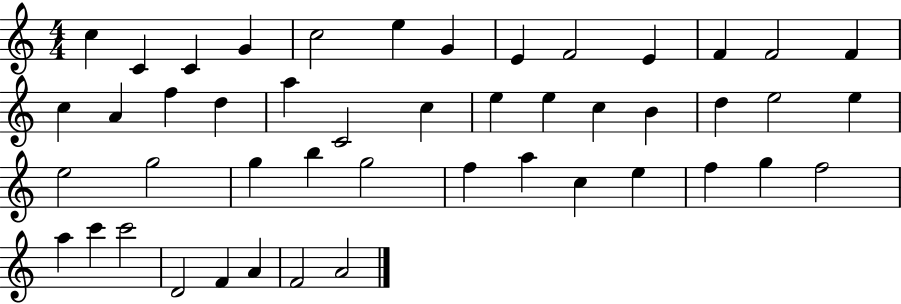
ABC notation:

X:1
T:
M:4/4
L:1/8
K:C
c2 C2 C2 G2 | c4 e2 G2 | E2 F4 E2 | F2 F4 F2 |
c2 A2 f2 d2 | a2 C4 c2 | e2 e2 c2 B2 | d2 e4 e2 |
e4 g4 | g2 b2 g4 | f2 a2 c2 e2 | f2 g2 f4 |
a2 c'2 c'4 | D4 F2 A2 | F4 A4 |]